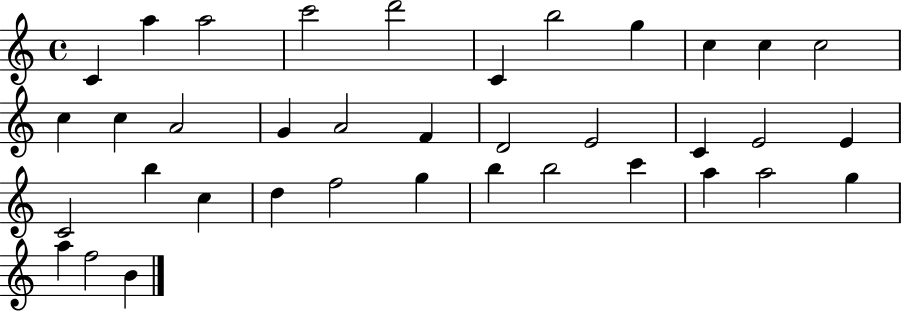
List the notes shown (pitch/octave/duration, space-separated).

C4/q A5/q A5/h C6/h D6/h C4/q B5/h G5/q C5/q C5/q C5/h C5/q C5/q A4/h G4/q A4/h F4/q D4/h E4/h C4/q E4/h E4/q C4/h B5/q C5/q D5/q F5/h G5/q B5/q B5/h C6/q A5/q A5/h G5/q A5/q F5/h B4/q